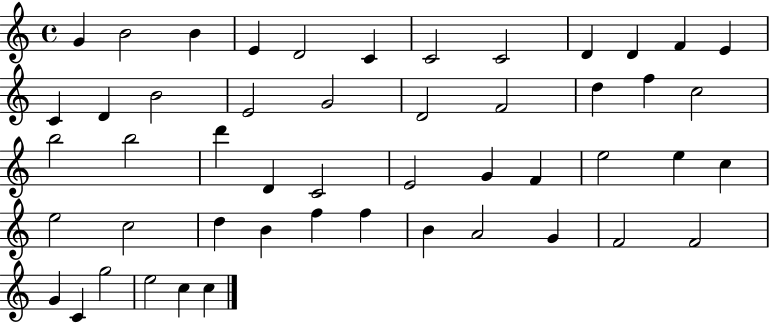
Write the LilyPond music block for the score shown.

{
  \clef treble
  \time 4/4
  \defaultTimeSignature
  \key c \major
  g'4 b'2 b'4 | e'4 d'2 c'4 | c'2 c'2 | d'4 d'4 f'4 e'4 | \break c'4 d'4 b'2 | e'2 g'2 | d'2 f'2 | d''4 f''4 c''2 | \break b''2 b''2 | d'''4 d'4 c'2 | e'2 g'4 f'4 | e''2 e''4 c''4 | \break e''2 c''2 | d''4 b'4 f''4 f''4 | b'4 a'2 g'4 | f'2 f'2 | \break g'4 c'4 g''2 | e''2 c''4 c''4 | \bar "|."
}